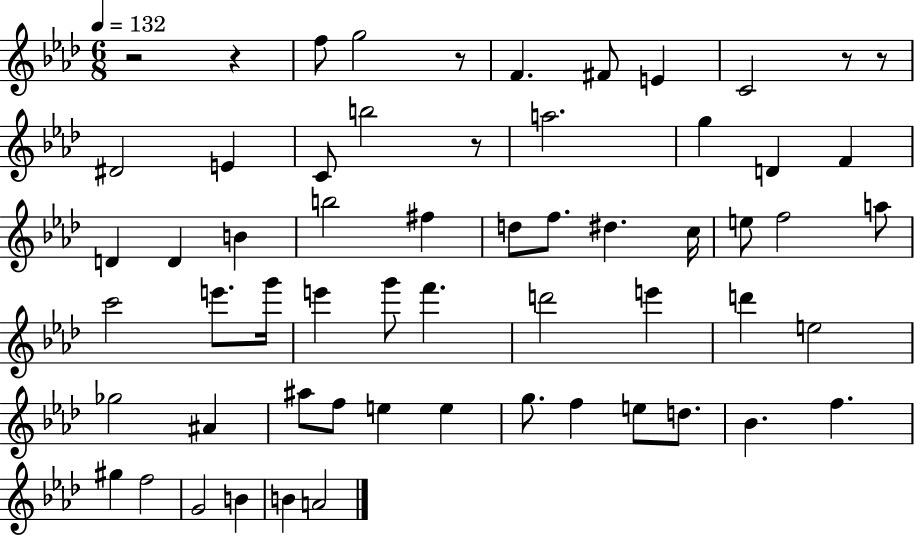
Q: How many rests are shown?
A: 6